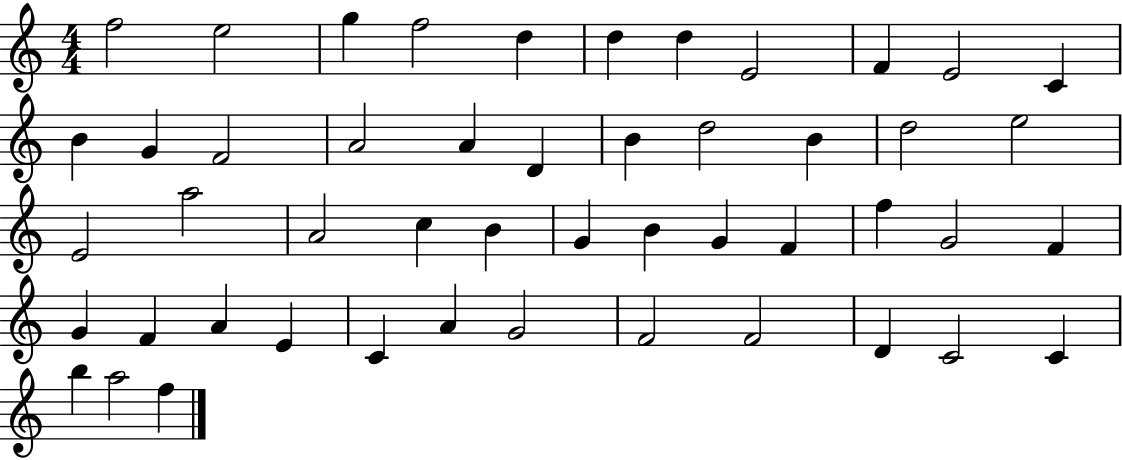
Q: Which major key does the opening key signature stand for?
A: C major